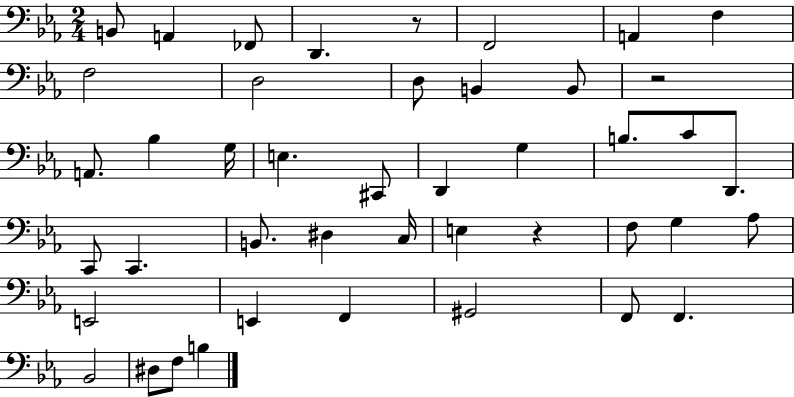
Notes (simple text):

B2/e A2/q Fb2/e D2/q. R/e F2/h A2/q F3/q F3/h D3/h D3/e B2/q B2/e R/h A2/e. Bb3/q G3/s E3/q. C#2/e D2/q G3/q B3/e. C4/e D2/e. C2/e C2/q. B2/e. D#3/q C3/s E3/q R/q F3/e G3/q Ab3/e E2/h E2/q F2/q G#2/h F2/e F2/q. Bb2/h D#3/e F3/e B3/q